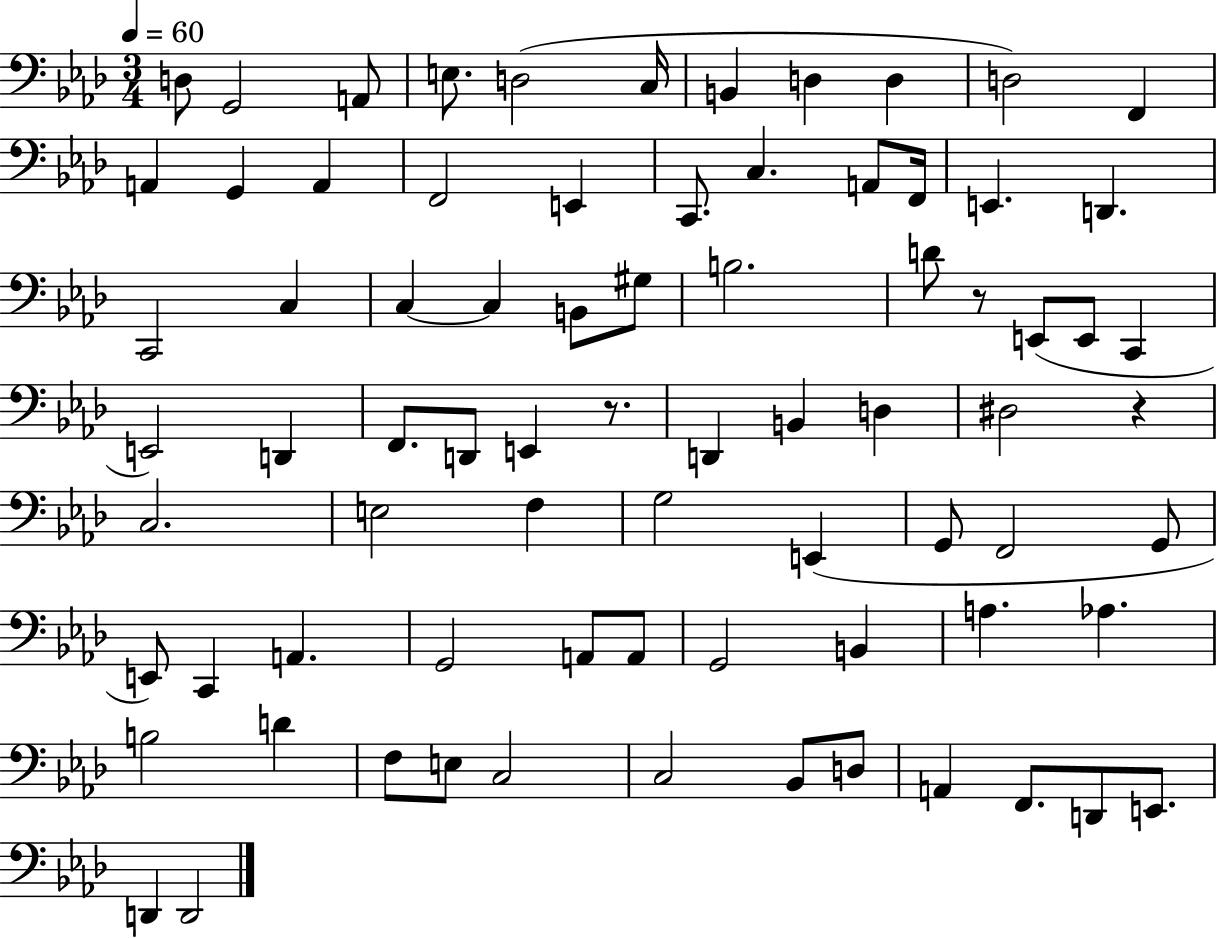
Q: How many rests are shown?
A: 3